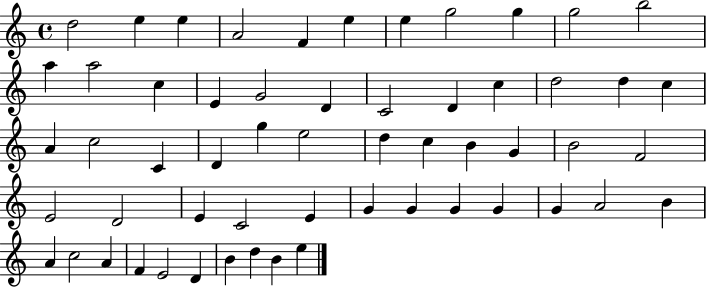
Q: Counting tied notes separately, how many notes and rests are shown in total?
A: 57